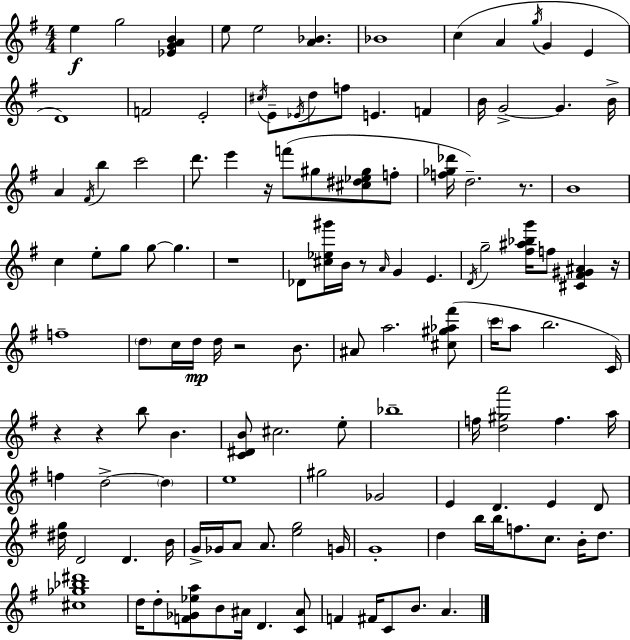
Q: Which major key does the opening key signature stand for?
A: G major